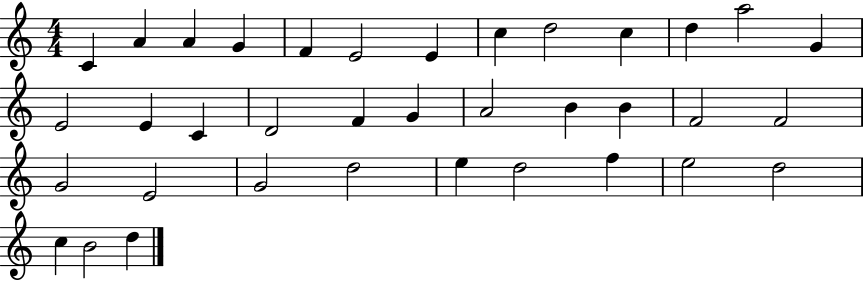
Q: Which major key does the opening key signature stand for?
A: C major